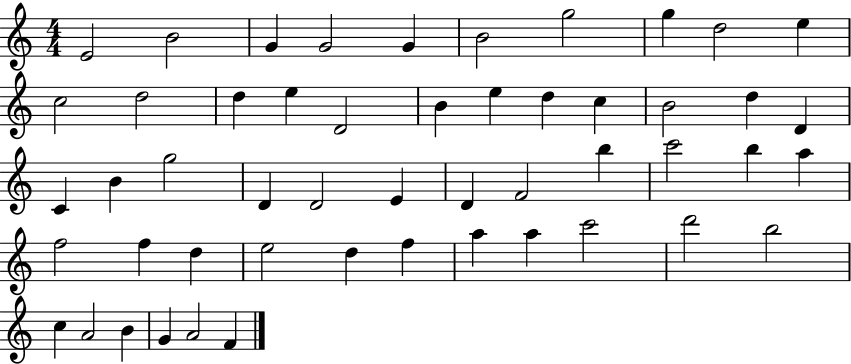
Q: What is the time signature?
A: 4/4